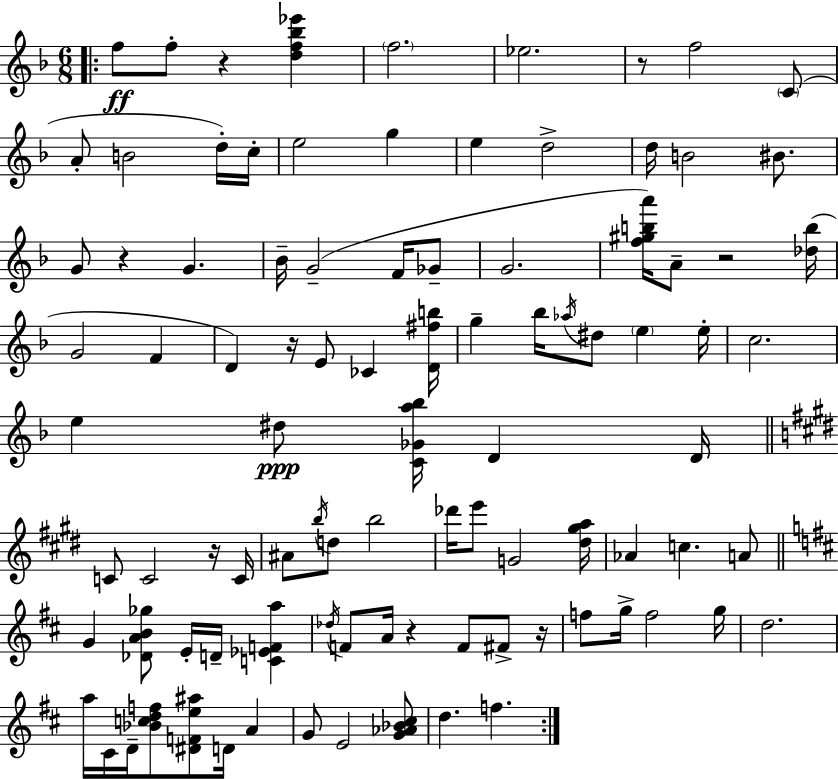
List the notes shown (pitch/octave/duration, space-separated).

F5/e F5/e R/q [D5,F5,Bb5,Eb6]/q F5/h. Eb5/h. R/e F5/h C4/e A4/e B4/h D5/s C5/s E5/h G5/q E5/q D5/h D5/s B4/h B#4/e. G4/e R/q G4/q. Bb4/s G4/h F4/s Gb4/e G4/h. [F5,G#5,B5,A6]/s A4/e R/h [Db5,B5]/s G4/h F4/q D4/q R/s E4/e Cb4/q [D4,F#5,B5]/s G5/q Bb5/s {Ab5/s} D#5/e E5/q E5/s C5/h. E5/q D#5/e [C4,Gb4,A5,Bb5]/s D4/q D4/s C4/e C4/h R/s C4/s A#4/e {B5/s} D5/e B5/h Db6/s E6/e G4/h [D#5,G#5,A5]/s Ab4/q C5/q. A4/e G4/q [Db4,A4,B4,Gb5]/e E4/s D4/s [C4,Eb4,F4,A5]/q {Db5/s} F4/e A4/s R/q F4/e F#4/e R/s F5/e G5/s F5/h G5/s D5/h. A5/s C#4/s D4/s [Bb4,C5,D5,F5]/e [D#4,F4,E5,A#5]/e D4/s A4/q G4/e E4/h [G4,Ab4,Bb4,C#5]/e D5/q. F5/q.